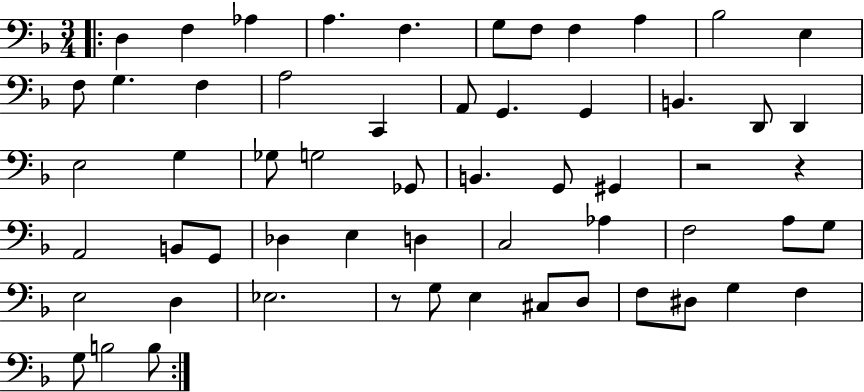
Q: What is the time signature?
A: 3/4